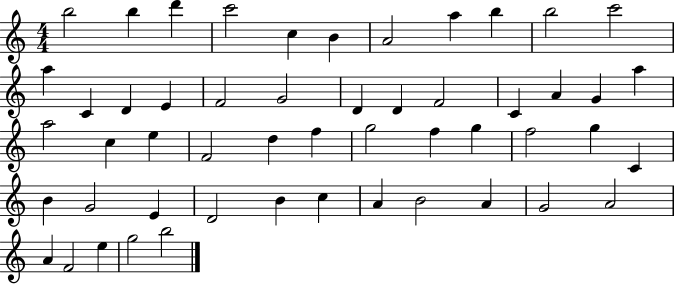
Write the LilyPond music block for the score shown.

{
  \clef treble
  \numericTimeSignature
  \time 4/4
  \key c \major
  b''2 b''4 d'''4 | c'''2 c''4 b'4 | a'2 a''4 b''4 | b''2 c'''2 | \break a''4 c'4 d'4 e'4 | f'2 g'2 | d'4 d'4 f'2 | c'4 a'4 g'4 a''4 | \break a''2 c''4 e''4 | f'2 d''4 f''4 | g''2 f''4 g''4 | f''2 g''4 c'4 | \break b'4 g'2 e'4 | d'2 b'4 c''4 | a'4 b'2 a'4 | g'2 a'2 | \break a'4 f'2 e''4 | g''2 b''2 | \bar "|."
}